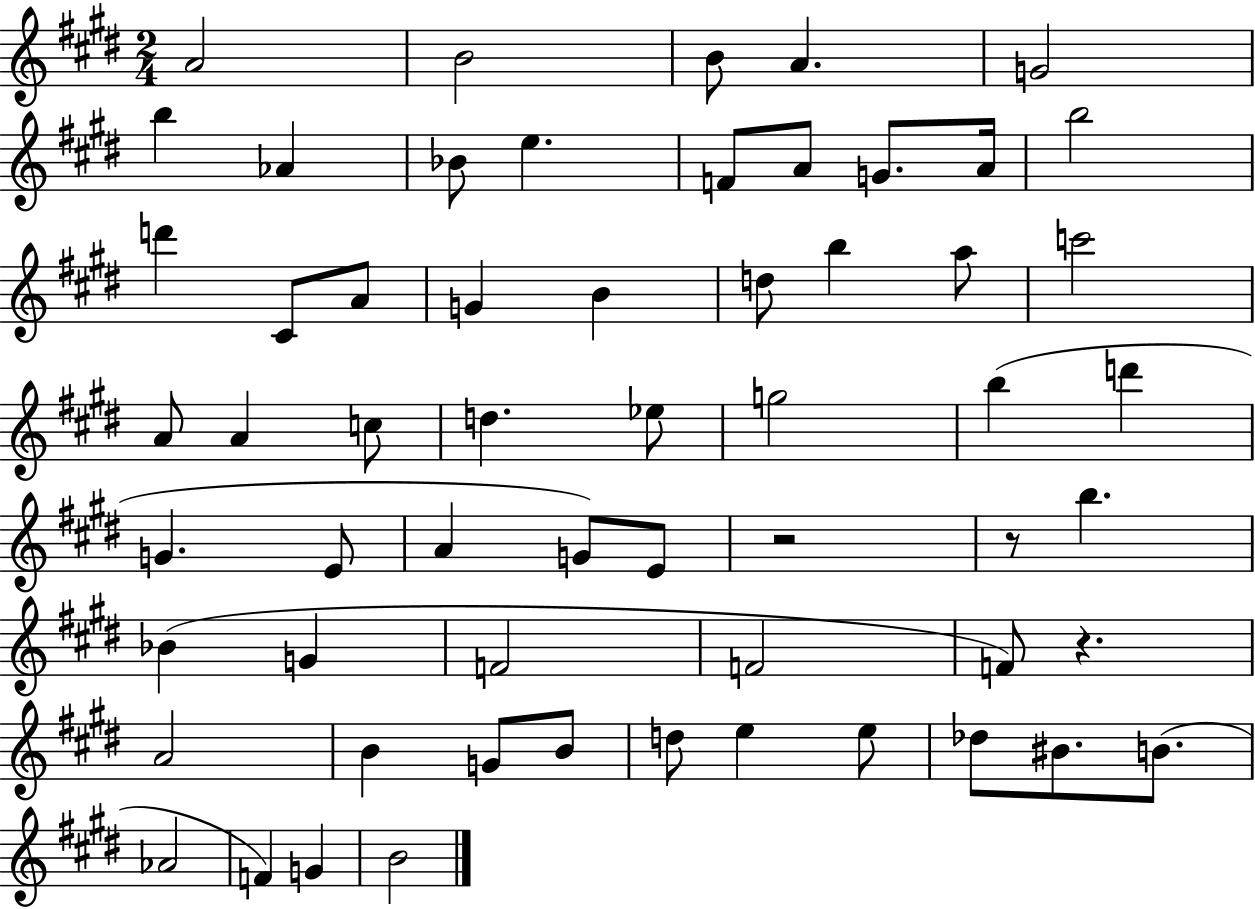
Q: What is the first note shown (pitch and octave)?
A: A4